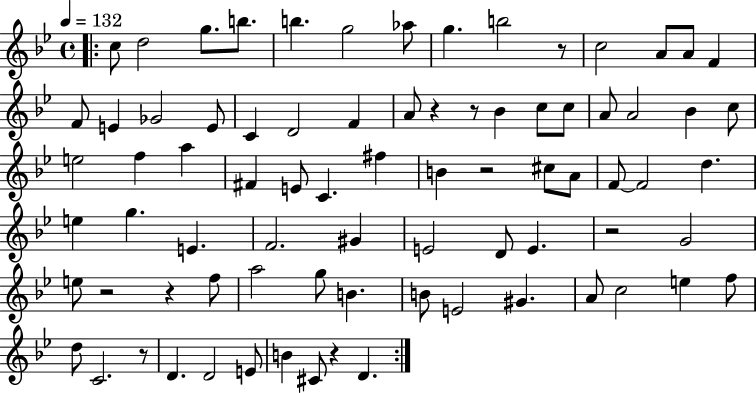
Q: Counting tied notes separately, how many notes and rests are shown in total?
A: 79